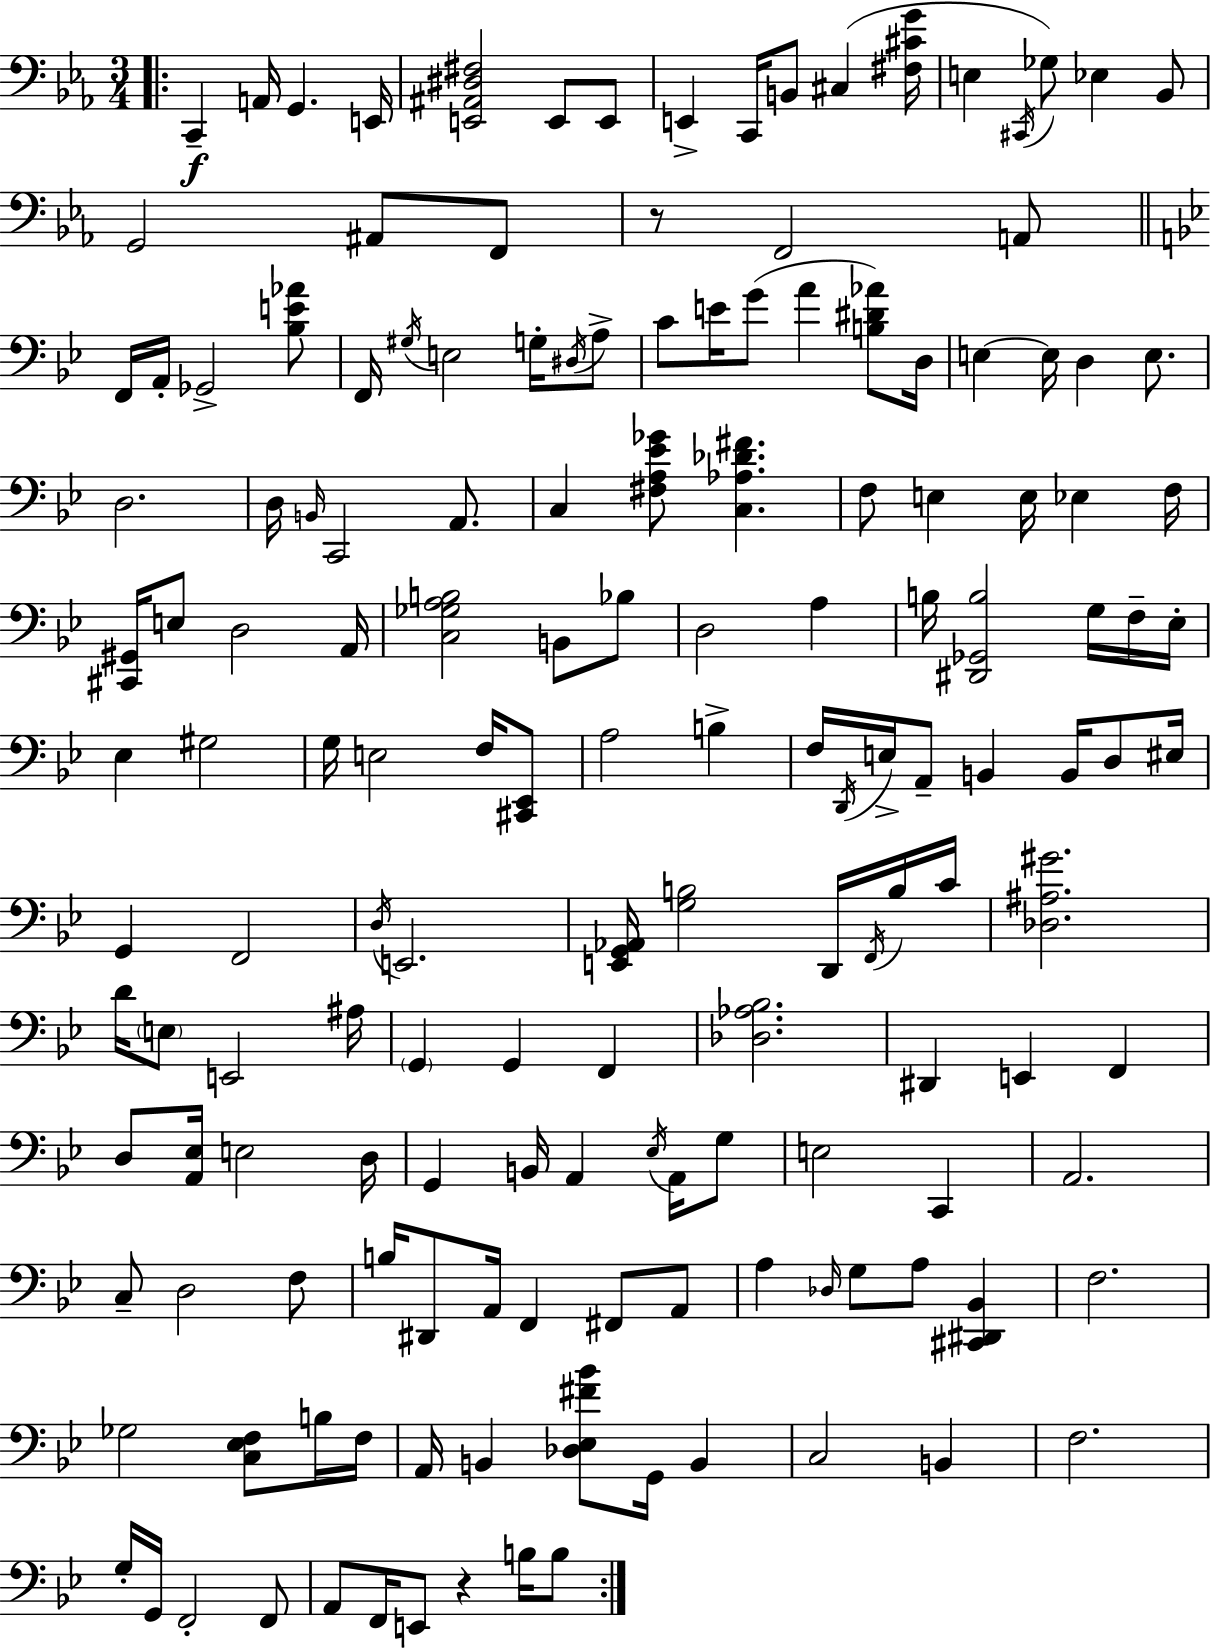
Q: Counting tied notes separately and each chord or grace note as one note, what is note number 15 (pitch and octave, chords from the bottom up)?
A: Gb3